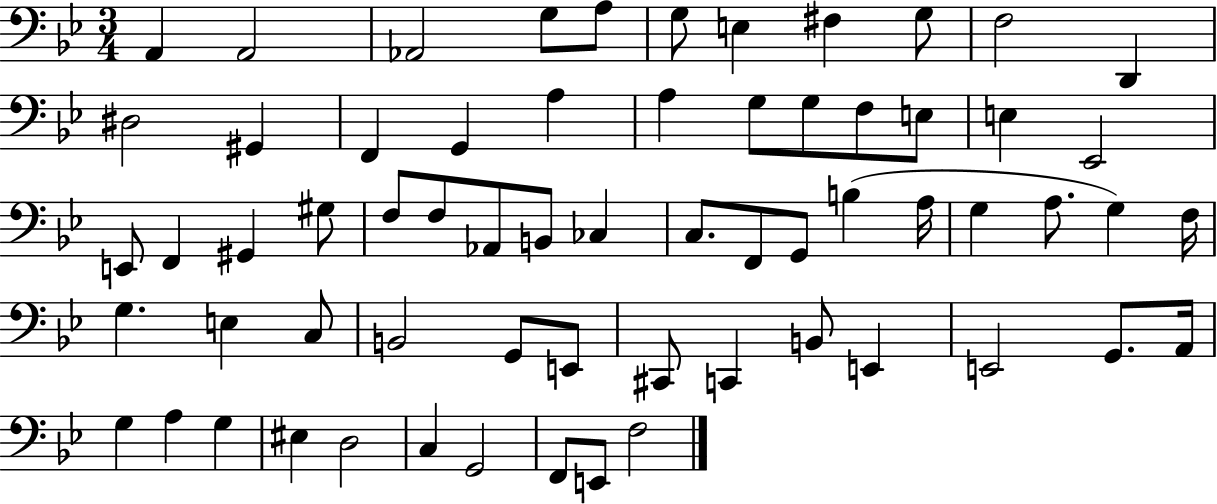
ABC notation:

X:1
T:
M:3/4
L:1/8
K:Bb clef=bass
A,,2 A,,4 | _A,,4 G, =A, | G, =E,2 ^F,2 G, | F,4 D,,2 |
^D,4 ^G,,2 | F,,2 G,,2 A,2 | A,2 G, G, F, =E, | =E,2 _E,,4 |
=E,, F,,2 ^G,,2 ^G, | F, F, _A,, =B,, _C,2 | C,3/2 F,, G,, (=B,2 A,/2 | G,2 A,3/2 G,2) F,/2 |
G,3 =E,2 C, | =B,,4 G,, =E,, | ^C,, =C,,2 =B,, =E,,2 | =E,,4 G,,3/2 A,,/2 |
G,2 A,2 G,2 | ^E,2 D,4 | C,2 G,,4 | F,, =E,, F,4 |]